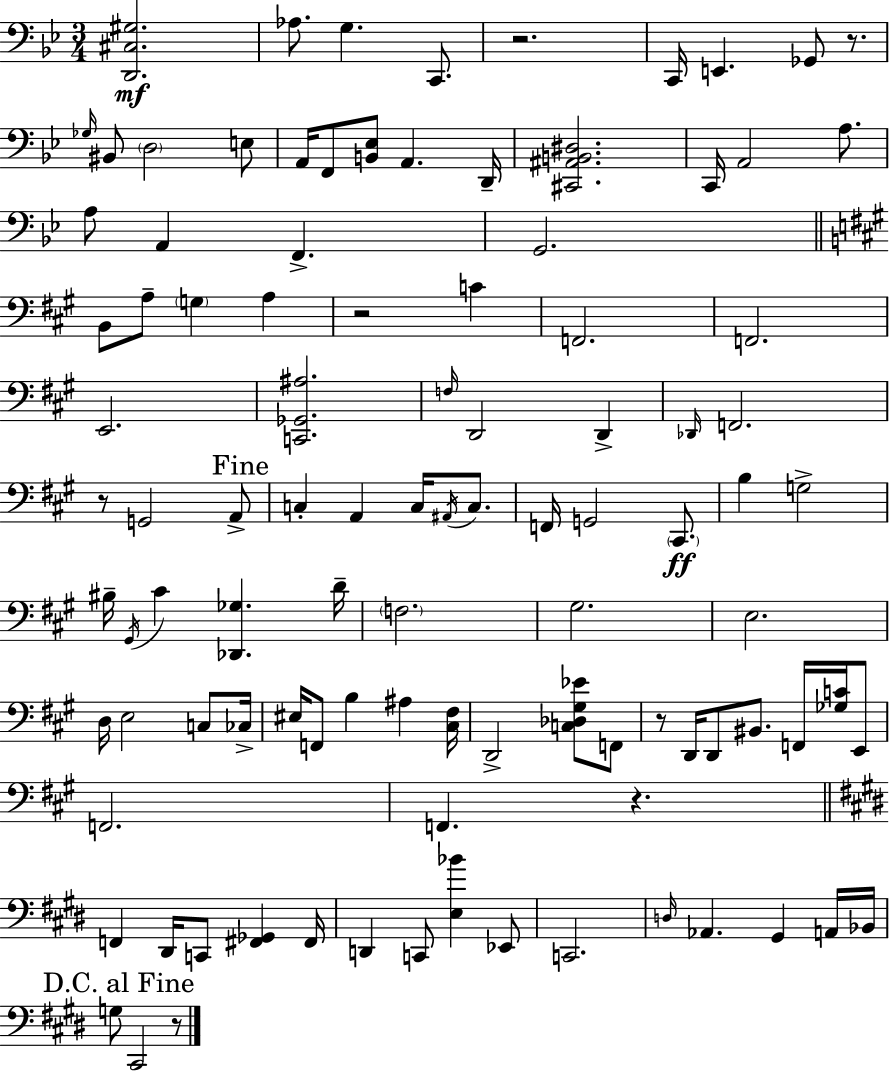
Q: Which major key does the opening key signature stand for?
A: Bb major